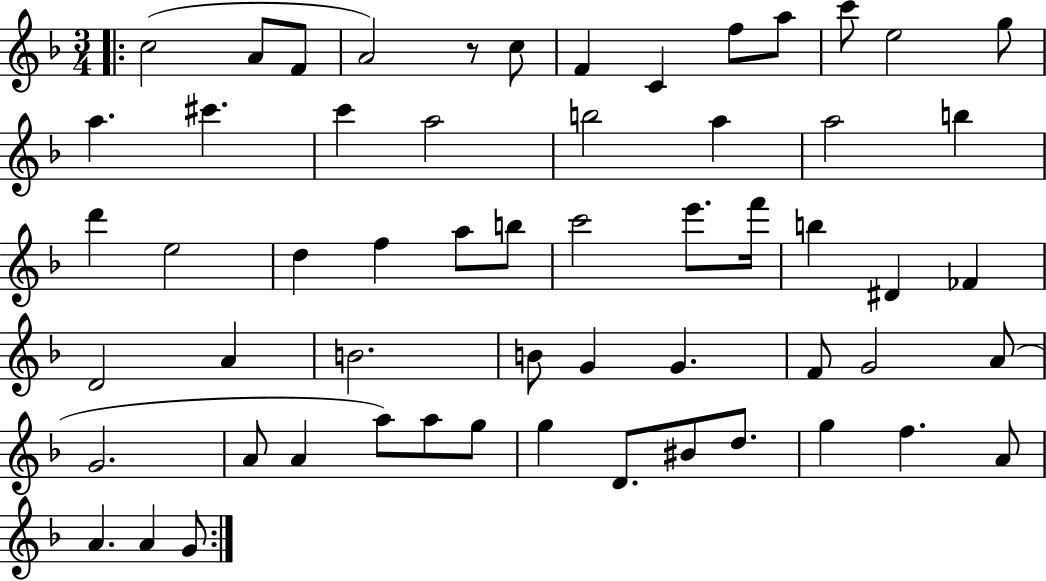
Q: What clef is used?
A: treble